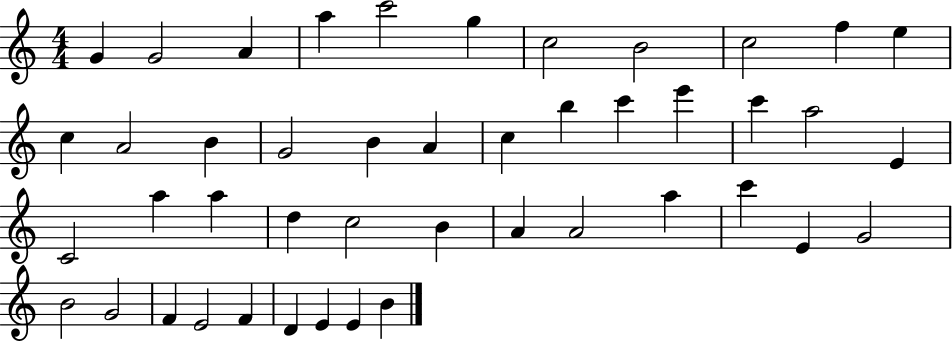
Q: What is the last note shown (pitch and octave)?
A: B4